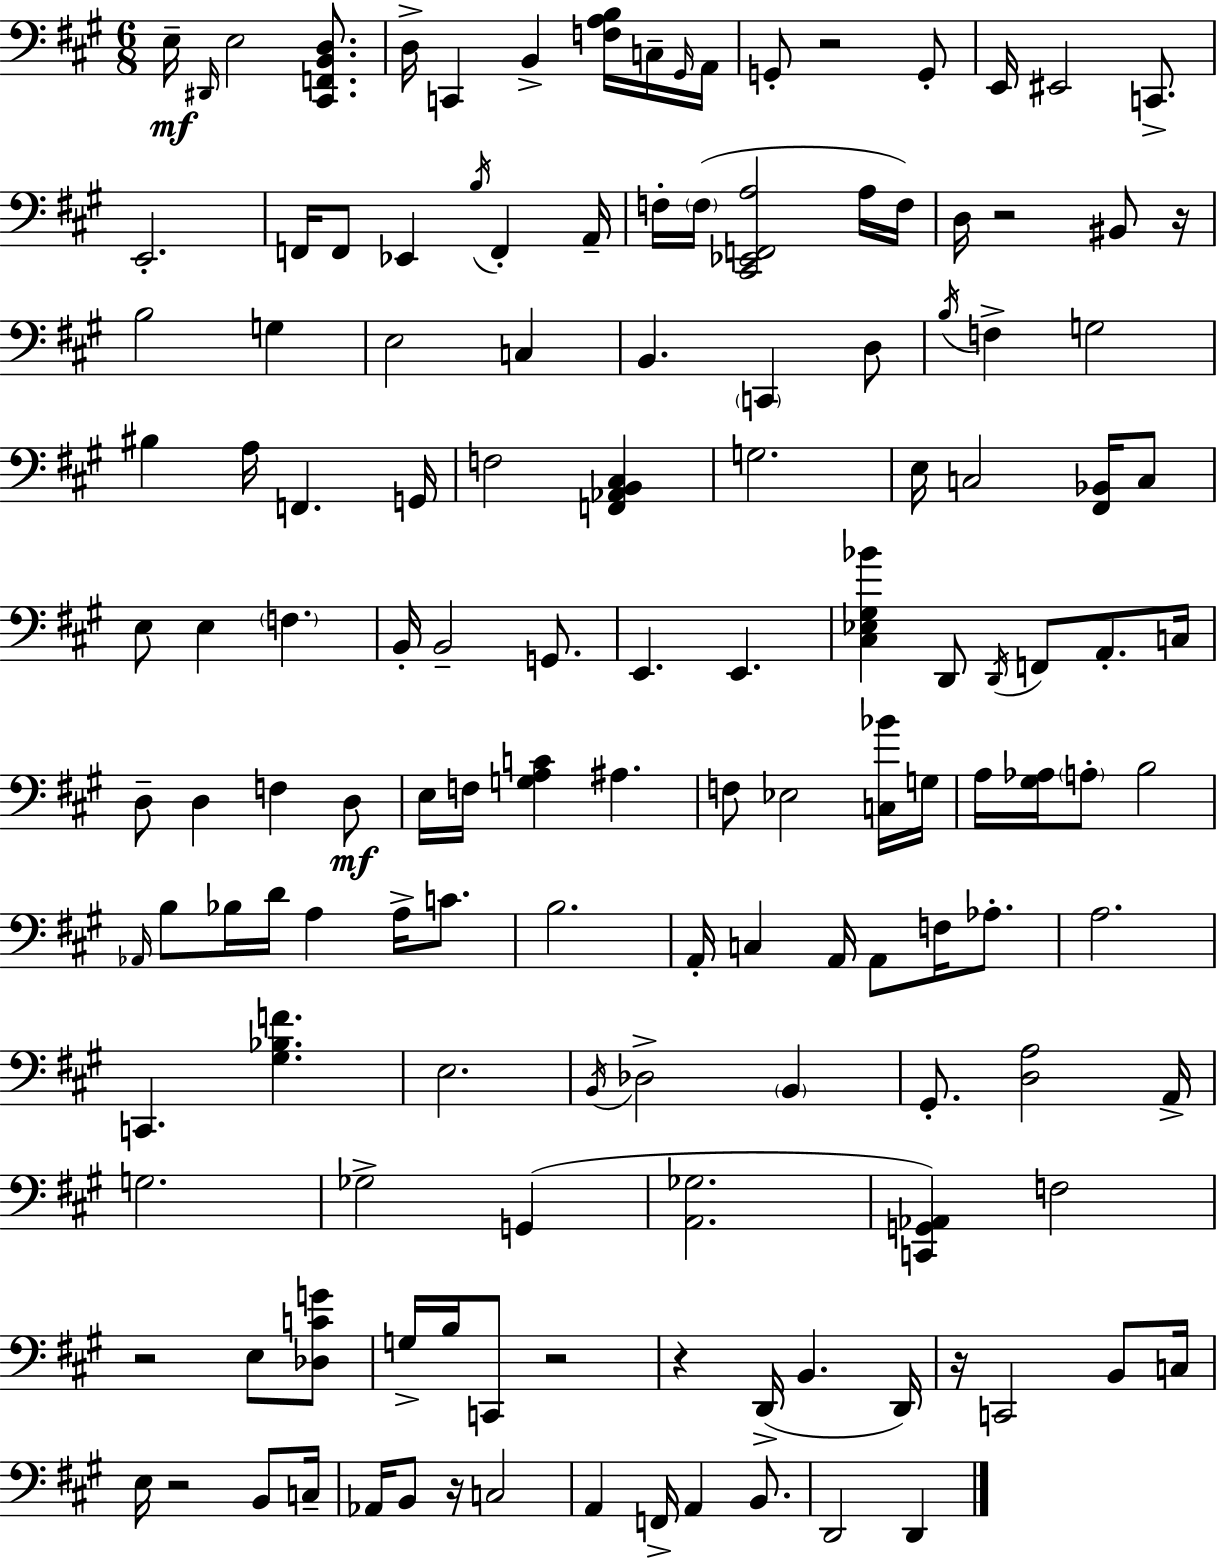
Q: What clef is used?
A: bass